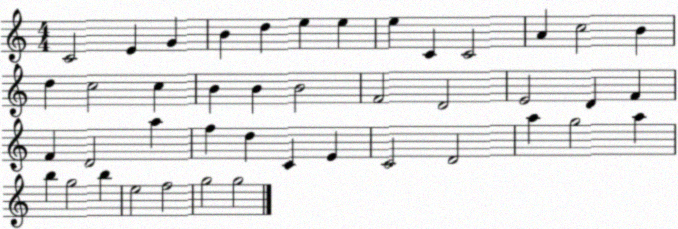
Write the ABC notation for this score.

X:1
T:
M:4/4
L:1/8
K:C
C4 E2 G2 | B2 d2 e2 e2 | e2 C2 C4 | A2 c4 B2 |
d2 c4 c2 | B2 B2 B4 | F4 D4 | E4 D2 F2 |
F2 D4 a2 | f2 d2 C2 E2 | C4 D4 | a2 g4 a2 |
b2 g4 b2 | e4 f4 | g4 g4 |]